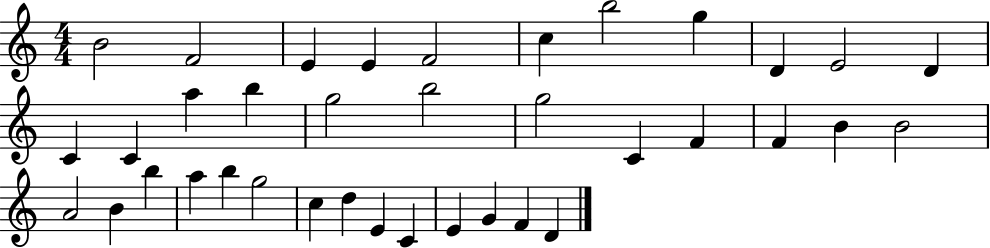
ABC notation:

X:1
T:
M:4/4
L:1/8
K:C
B4 F4 | E2 E2 F4 | c2 b4 g2 | D2 E4 D2 |
C2 C2 a2 b2 | g4 b4 | g4 C2 F2 | F2 B2 B4 |
A4 B2 b2 | a2 b2 g4 | c2 d2 E2 C2 | E2 G2 F2 D2 |]